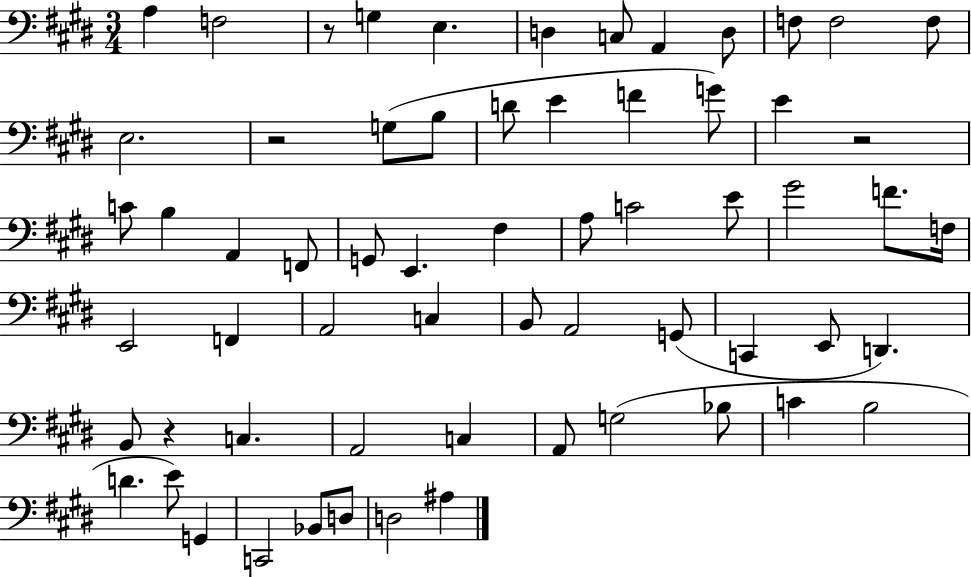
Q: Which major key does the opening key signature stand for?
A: E major